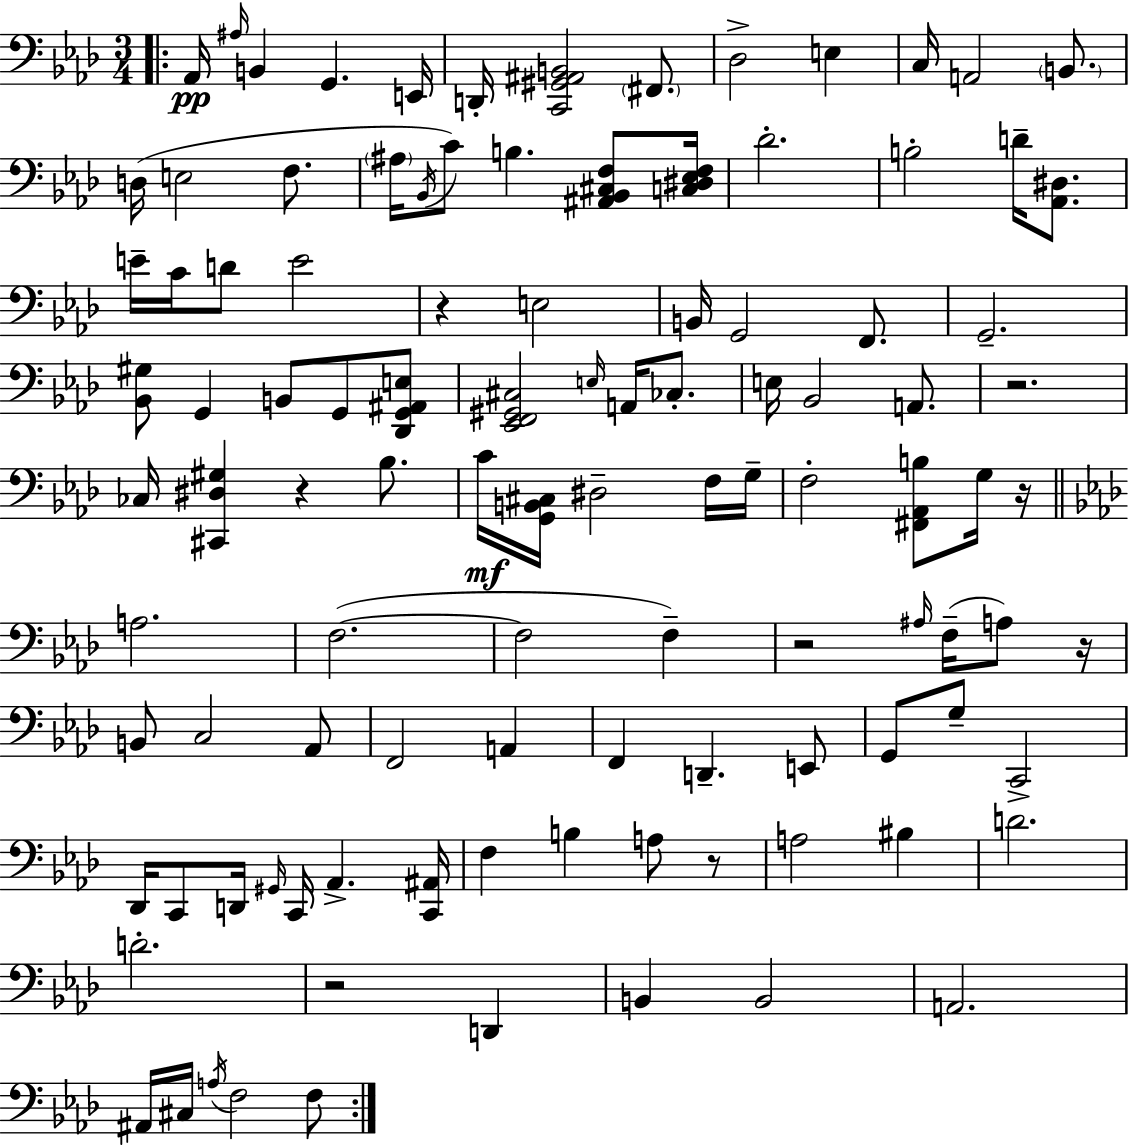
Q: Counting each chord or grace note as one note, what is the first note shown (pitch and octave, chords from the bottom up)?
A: Ab2